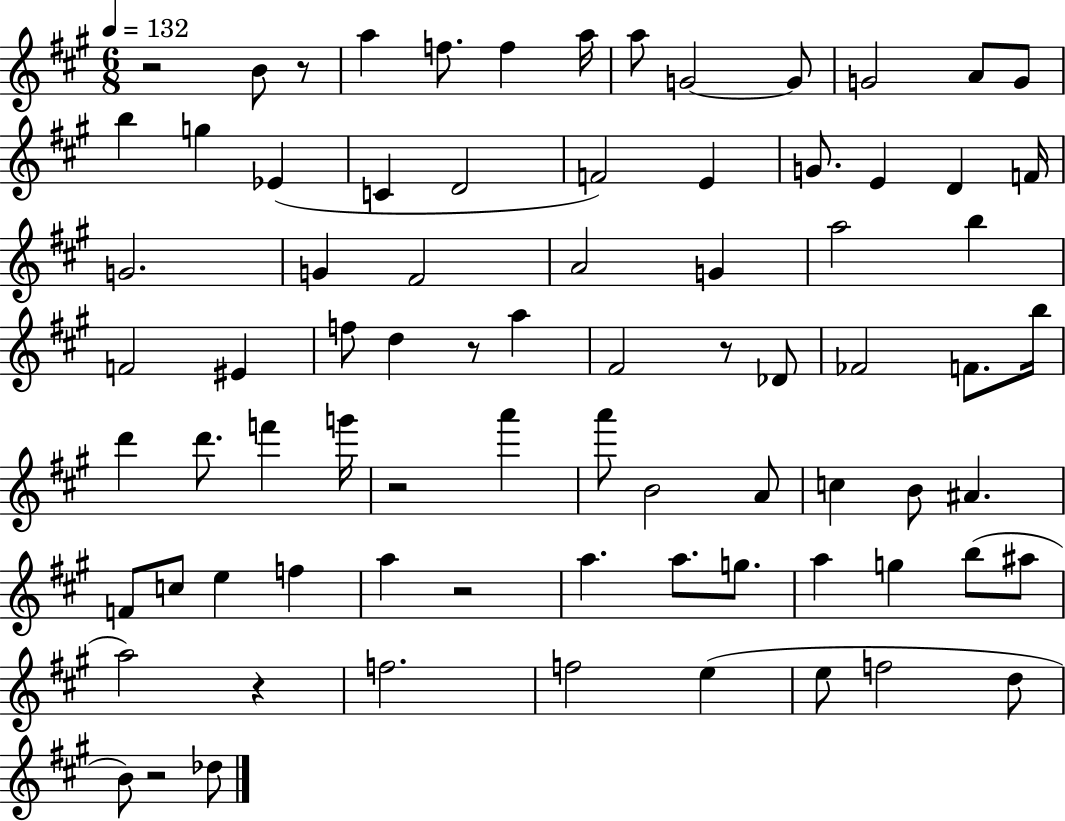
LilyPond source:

{
  \clef treble
  \numericTimeSignature
  \time 6/8
  \key a \major
  \tempo 4 = 132
  r2 b'8 r8 | a''4 f''8. f''4 a''16 | a''8 g'2~ g'8 | g'2 a'8 g'8 | \break b''4 g''4 ees'4( | c'4 d'2 | f'2) e'4 | g'8. e'4 d'4 f'16 | \break g'2. | g'4 fis'2 | a'2 g'4 | a''2 b''4 | \break f'2 eis'4 | f''8 d''4 r8 a''4 | fis'2 r8 des'8 | fes'2 f'8. b''16 | \break d'''4 d'''8. f'''4 g'''16 | r2 a'''4 | a'''8 b'2 a'8 | c''4 b'8 ais'4. | \break f'8 c''8 e''4 f''4 | a''4 r2 | a''4. a''8. g''8. | a''4 g''4 b''8( ais''8 | \break a''2) r4 | f''2. | f''2 e''4( | e''8 f''2 d''8 | \break b'8) r2 des''8 | \bar "|."
}